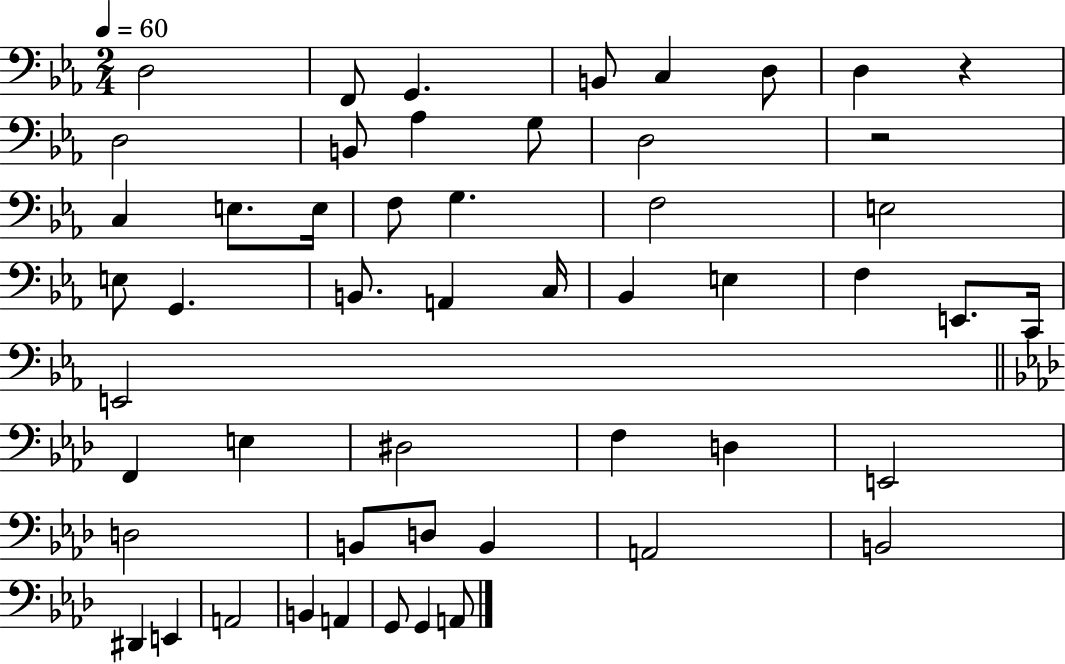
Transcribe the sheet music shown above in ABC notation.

X:1
T:
M:2/4
L:1/8
Q:1/4=60
K:Eb clef=bass
D,4 | F,, G,,3 | =B,, C,2 D, | D,2 z2 |
D,4 | =B,, A,2 G, | D,4 | z4 |
C,2 =E,3/2 =E,/2 | F, G,3 | F,4 | =E,4 |
=E, G,,3 | =B,,3/2 =A,,2 C,/2 | B,,2 =E,2 | F,2 =E,,3/2 C,,/2 |
=E,,4 ||
K:Ab clef=bass
F,,2 =E,2 | ^D,4 | F,2 =D,2 | =E,,4 |
=D,4 | =B,, =D, =B,,2 | =A,,4 | =B,,4 |
^D,,2 =E,,2 | =A,,4 | =B,,2 =A,,2 | G,, G,,2 =A,, |]